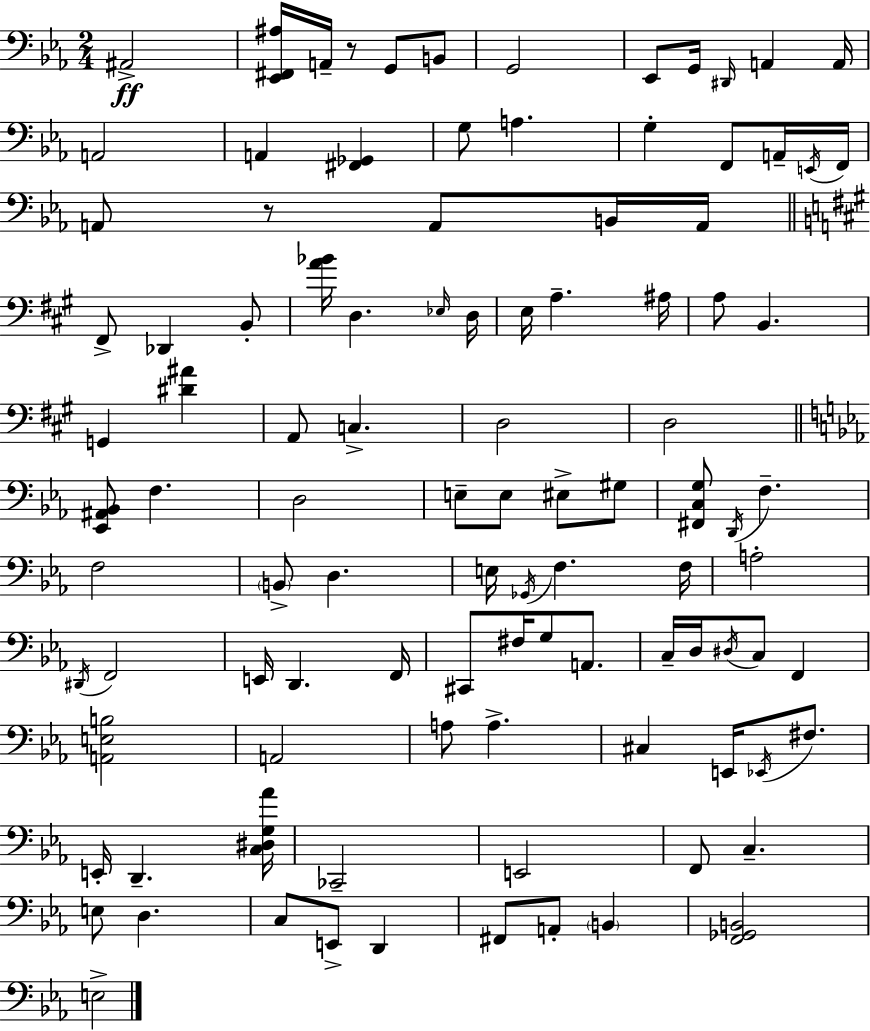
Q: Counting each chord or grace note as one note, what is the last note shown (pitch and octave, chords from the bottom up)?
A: E3